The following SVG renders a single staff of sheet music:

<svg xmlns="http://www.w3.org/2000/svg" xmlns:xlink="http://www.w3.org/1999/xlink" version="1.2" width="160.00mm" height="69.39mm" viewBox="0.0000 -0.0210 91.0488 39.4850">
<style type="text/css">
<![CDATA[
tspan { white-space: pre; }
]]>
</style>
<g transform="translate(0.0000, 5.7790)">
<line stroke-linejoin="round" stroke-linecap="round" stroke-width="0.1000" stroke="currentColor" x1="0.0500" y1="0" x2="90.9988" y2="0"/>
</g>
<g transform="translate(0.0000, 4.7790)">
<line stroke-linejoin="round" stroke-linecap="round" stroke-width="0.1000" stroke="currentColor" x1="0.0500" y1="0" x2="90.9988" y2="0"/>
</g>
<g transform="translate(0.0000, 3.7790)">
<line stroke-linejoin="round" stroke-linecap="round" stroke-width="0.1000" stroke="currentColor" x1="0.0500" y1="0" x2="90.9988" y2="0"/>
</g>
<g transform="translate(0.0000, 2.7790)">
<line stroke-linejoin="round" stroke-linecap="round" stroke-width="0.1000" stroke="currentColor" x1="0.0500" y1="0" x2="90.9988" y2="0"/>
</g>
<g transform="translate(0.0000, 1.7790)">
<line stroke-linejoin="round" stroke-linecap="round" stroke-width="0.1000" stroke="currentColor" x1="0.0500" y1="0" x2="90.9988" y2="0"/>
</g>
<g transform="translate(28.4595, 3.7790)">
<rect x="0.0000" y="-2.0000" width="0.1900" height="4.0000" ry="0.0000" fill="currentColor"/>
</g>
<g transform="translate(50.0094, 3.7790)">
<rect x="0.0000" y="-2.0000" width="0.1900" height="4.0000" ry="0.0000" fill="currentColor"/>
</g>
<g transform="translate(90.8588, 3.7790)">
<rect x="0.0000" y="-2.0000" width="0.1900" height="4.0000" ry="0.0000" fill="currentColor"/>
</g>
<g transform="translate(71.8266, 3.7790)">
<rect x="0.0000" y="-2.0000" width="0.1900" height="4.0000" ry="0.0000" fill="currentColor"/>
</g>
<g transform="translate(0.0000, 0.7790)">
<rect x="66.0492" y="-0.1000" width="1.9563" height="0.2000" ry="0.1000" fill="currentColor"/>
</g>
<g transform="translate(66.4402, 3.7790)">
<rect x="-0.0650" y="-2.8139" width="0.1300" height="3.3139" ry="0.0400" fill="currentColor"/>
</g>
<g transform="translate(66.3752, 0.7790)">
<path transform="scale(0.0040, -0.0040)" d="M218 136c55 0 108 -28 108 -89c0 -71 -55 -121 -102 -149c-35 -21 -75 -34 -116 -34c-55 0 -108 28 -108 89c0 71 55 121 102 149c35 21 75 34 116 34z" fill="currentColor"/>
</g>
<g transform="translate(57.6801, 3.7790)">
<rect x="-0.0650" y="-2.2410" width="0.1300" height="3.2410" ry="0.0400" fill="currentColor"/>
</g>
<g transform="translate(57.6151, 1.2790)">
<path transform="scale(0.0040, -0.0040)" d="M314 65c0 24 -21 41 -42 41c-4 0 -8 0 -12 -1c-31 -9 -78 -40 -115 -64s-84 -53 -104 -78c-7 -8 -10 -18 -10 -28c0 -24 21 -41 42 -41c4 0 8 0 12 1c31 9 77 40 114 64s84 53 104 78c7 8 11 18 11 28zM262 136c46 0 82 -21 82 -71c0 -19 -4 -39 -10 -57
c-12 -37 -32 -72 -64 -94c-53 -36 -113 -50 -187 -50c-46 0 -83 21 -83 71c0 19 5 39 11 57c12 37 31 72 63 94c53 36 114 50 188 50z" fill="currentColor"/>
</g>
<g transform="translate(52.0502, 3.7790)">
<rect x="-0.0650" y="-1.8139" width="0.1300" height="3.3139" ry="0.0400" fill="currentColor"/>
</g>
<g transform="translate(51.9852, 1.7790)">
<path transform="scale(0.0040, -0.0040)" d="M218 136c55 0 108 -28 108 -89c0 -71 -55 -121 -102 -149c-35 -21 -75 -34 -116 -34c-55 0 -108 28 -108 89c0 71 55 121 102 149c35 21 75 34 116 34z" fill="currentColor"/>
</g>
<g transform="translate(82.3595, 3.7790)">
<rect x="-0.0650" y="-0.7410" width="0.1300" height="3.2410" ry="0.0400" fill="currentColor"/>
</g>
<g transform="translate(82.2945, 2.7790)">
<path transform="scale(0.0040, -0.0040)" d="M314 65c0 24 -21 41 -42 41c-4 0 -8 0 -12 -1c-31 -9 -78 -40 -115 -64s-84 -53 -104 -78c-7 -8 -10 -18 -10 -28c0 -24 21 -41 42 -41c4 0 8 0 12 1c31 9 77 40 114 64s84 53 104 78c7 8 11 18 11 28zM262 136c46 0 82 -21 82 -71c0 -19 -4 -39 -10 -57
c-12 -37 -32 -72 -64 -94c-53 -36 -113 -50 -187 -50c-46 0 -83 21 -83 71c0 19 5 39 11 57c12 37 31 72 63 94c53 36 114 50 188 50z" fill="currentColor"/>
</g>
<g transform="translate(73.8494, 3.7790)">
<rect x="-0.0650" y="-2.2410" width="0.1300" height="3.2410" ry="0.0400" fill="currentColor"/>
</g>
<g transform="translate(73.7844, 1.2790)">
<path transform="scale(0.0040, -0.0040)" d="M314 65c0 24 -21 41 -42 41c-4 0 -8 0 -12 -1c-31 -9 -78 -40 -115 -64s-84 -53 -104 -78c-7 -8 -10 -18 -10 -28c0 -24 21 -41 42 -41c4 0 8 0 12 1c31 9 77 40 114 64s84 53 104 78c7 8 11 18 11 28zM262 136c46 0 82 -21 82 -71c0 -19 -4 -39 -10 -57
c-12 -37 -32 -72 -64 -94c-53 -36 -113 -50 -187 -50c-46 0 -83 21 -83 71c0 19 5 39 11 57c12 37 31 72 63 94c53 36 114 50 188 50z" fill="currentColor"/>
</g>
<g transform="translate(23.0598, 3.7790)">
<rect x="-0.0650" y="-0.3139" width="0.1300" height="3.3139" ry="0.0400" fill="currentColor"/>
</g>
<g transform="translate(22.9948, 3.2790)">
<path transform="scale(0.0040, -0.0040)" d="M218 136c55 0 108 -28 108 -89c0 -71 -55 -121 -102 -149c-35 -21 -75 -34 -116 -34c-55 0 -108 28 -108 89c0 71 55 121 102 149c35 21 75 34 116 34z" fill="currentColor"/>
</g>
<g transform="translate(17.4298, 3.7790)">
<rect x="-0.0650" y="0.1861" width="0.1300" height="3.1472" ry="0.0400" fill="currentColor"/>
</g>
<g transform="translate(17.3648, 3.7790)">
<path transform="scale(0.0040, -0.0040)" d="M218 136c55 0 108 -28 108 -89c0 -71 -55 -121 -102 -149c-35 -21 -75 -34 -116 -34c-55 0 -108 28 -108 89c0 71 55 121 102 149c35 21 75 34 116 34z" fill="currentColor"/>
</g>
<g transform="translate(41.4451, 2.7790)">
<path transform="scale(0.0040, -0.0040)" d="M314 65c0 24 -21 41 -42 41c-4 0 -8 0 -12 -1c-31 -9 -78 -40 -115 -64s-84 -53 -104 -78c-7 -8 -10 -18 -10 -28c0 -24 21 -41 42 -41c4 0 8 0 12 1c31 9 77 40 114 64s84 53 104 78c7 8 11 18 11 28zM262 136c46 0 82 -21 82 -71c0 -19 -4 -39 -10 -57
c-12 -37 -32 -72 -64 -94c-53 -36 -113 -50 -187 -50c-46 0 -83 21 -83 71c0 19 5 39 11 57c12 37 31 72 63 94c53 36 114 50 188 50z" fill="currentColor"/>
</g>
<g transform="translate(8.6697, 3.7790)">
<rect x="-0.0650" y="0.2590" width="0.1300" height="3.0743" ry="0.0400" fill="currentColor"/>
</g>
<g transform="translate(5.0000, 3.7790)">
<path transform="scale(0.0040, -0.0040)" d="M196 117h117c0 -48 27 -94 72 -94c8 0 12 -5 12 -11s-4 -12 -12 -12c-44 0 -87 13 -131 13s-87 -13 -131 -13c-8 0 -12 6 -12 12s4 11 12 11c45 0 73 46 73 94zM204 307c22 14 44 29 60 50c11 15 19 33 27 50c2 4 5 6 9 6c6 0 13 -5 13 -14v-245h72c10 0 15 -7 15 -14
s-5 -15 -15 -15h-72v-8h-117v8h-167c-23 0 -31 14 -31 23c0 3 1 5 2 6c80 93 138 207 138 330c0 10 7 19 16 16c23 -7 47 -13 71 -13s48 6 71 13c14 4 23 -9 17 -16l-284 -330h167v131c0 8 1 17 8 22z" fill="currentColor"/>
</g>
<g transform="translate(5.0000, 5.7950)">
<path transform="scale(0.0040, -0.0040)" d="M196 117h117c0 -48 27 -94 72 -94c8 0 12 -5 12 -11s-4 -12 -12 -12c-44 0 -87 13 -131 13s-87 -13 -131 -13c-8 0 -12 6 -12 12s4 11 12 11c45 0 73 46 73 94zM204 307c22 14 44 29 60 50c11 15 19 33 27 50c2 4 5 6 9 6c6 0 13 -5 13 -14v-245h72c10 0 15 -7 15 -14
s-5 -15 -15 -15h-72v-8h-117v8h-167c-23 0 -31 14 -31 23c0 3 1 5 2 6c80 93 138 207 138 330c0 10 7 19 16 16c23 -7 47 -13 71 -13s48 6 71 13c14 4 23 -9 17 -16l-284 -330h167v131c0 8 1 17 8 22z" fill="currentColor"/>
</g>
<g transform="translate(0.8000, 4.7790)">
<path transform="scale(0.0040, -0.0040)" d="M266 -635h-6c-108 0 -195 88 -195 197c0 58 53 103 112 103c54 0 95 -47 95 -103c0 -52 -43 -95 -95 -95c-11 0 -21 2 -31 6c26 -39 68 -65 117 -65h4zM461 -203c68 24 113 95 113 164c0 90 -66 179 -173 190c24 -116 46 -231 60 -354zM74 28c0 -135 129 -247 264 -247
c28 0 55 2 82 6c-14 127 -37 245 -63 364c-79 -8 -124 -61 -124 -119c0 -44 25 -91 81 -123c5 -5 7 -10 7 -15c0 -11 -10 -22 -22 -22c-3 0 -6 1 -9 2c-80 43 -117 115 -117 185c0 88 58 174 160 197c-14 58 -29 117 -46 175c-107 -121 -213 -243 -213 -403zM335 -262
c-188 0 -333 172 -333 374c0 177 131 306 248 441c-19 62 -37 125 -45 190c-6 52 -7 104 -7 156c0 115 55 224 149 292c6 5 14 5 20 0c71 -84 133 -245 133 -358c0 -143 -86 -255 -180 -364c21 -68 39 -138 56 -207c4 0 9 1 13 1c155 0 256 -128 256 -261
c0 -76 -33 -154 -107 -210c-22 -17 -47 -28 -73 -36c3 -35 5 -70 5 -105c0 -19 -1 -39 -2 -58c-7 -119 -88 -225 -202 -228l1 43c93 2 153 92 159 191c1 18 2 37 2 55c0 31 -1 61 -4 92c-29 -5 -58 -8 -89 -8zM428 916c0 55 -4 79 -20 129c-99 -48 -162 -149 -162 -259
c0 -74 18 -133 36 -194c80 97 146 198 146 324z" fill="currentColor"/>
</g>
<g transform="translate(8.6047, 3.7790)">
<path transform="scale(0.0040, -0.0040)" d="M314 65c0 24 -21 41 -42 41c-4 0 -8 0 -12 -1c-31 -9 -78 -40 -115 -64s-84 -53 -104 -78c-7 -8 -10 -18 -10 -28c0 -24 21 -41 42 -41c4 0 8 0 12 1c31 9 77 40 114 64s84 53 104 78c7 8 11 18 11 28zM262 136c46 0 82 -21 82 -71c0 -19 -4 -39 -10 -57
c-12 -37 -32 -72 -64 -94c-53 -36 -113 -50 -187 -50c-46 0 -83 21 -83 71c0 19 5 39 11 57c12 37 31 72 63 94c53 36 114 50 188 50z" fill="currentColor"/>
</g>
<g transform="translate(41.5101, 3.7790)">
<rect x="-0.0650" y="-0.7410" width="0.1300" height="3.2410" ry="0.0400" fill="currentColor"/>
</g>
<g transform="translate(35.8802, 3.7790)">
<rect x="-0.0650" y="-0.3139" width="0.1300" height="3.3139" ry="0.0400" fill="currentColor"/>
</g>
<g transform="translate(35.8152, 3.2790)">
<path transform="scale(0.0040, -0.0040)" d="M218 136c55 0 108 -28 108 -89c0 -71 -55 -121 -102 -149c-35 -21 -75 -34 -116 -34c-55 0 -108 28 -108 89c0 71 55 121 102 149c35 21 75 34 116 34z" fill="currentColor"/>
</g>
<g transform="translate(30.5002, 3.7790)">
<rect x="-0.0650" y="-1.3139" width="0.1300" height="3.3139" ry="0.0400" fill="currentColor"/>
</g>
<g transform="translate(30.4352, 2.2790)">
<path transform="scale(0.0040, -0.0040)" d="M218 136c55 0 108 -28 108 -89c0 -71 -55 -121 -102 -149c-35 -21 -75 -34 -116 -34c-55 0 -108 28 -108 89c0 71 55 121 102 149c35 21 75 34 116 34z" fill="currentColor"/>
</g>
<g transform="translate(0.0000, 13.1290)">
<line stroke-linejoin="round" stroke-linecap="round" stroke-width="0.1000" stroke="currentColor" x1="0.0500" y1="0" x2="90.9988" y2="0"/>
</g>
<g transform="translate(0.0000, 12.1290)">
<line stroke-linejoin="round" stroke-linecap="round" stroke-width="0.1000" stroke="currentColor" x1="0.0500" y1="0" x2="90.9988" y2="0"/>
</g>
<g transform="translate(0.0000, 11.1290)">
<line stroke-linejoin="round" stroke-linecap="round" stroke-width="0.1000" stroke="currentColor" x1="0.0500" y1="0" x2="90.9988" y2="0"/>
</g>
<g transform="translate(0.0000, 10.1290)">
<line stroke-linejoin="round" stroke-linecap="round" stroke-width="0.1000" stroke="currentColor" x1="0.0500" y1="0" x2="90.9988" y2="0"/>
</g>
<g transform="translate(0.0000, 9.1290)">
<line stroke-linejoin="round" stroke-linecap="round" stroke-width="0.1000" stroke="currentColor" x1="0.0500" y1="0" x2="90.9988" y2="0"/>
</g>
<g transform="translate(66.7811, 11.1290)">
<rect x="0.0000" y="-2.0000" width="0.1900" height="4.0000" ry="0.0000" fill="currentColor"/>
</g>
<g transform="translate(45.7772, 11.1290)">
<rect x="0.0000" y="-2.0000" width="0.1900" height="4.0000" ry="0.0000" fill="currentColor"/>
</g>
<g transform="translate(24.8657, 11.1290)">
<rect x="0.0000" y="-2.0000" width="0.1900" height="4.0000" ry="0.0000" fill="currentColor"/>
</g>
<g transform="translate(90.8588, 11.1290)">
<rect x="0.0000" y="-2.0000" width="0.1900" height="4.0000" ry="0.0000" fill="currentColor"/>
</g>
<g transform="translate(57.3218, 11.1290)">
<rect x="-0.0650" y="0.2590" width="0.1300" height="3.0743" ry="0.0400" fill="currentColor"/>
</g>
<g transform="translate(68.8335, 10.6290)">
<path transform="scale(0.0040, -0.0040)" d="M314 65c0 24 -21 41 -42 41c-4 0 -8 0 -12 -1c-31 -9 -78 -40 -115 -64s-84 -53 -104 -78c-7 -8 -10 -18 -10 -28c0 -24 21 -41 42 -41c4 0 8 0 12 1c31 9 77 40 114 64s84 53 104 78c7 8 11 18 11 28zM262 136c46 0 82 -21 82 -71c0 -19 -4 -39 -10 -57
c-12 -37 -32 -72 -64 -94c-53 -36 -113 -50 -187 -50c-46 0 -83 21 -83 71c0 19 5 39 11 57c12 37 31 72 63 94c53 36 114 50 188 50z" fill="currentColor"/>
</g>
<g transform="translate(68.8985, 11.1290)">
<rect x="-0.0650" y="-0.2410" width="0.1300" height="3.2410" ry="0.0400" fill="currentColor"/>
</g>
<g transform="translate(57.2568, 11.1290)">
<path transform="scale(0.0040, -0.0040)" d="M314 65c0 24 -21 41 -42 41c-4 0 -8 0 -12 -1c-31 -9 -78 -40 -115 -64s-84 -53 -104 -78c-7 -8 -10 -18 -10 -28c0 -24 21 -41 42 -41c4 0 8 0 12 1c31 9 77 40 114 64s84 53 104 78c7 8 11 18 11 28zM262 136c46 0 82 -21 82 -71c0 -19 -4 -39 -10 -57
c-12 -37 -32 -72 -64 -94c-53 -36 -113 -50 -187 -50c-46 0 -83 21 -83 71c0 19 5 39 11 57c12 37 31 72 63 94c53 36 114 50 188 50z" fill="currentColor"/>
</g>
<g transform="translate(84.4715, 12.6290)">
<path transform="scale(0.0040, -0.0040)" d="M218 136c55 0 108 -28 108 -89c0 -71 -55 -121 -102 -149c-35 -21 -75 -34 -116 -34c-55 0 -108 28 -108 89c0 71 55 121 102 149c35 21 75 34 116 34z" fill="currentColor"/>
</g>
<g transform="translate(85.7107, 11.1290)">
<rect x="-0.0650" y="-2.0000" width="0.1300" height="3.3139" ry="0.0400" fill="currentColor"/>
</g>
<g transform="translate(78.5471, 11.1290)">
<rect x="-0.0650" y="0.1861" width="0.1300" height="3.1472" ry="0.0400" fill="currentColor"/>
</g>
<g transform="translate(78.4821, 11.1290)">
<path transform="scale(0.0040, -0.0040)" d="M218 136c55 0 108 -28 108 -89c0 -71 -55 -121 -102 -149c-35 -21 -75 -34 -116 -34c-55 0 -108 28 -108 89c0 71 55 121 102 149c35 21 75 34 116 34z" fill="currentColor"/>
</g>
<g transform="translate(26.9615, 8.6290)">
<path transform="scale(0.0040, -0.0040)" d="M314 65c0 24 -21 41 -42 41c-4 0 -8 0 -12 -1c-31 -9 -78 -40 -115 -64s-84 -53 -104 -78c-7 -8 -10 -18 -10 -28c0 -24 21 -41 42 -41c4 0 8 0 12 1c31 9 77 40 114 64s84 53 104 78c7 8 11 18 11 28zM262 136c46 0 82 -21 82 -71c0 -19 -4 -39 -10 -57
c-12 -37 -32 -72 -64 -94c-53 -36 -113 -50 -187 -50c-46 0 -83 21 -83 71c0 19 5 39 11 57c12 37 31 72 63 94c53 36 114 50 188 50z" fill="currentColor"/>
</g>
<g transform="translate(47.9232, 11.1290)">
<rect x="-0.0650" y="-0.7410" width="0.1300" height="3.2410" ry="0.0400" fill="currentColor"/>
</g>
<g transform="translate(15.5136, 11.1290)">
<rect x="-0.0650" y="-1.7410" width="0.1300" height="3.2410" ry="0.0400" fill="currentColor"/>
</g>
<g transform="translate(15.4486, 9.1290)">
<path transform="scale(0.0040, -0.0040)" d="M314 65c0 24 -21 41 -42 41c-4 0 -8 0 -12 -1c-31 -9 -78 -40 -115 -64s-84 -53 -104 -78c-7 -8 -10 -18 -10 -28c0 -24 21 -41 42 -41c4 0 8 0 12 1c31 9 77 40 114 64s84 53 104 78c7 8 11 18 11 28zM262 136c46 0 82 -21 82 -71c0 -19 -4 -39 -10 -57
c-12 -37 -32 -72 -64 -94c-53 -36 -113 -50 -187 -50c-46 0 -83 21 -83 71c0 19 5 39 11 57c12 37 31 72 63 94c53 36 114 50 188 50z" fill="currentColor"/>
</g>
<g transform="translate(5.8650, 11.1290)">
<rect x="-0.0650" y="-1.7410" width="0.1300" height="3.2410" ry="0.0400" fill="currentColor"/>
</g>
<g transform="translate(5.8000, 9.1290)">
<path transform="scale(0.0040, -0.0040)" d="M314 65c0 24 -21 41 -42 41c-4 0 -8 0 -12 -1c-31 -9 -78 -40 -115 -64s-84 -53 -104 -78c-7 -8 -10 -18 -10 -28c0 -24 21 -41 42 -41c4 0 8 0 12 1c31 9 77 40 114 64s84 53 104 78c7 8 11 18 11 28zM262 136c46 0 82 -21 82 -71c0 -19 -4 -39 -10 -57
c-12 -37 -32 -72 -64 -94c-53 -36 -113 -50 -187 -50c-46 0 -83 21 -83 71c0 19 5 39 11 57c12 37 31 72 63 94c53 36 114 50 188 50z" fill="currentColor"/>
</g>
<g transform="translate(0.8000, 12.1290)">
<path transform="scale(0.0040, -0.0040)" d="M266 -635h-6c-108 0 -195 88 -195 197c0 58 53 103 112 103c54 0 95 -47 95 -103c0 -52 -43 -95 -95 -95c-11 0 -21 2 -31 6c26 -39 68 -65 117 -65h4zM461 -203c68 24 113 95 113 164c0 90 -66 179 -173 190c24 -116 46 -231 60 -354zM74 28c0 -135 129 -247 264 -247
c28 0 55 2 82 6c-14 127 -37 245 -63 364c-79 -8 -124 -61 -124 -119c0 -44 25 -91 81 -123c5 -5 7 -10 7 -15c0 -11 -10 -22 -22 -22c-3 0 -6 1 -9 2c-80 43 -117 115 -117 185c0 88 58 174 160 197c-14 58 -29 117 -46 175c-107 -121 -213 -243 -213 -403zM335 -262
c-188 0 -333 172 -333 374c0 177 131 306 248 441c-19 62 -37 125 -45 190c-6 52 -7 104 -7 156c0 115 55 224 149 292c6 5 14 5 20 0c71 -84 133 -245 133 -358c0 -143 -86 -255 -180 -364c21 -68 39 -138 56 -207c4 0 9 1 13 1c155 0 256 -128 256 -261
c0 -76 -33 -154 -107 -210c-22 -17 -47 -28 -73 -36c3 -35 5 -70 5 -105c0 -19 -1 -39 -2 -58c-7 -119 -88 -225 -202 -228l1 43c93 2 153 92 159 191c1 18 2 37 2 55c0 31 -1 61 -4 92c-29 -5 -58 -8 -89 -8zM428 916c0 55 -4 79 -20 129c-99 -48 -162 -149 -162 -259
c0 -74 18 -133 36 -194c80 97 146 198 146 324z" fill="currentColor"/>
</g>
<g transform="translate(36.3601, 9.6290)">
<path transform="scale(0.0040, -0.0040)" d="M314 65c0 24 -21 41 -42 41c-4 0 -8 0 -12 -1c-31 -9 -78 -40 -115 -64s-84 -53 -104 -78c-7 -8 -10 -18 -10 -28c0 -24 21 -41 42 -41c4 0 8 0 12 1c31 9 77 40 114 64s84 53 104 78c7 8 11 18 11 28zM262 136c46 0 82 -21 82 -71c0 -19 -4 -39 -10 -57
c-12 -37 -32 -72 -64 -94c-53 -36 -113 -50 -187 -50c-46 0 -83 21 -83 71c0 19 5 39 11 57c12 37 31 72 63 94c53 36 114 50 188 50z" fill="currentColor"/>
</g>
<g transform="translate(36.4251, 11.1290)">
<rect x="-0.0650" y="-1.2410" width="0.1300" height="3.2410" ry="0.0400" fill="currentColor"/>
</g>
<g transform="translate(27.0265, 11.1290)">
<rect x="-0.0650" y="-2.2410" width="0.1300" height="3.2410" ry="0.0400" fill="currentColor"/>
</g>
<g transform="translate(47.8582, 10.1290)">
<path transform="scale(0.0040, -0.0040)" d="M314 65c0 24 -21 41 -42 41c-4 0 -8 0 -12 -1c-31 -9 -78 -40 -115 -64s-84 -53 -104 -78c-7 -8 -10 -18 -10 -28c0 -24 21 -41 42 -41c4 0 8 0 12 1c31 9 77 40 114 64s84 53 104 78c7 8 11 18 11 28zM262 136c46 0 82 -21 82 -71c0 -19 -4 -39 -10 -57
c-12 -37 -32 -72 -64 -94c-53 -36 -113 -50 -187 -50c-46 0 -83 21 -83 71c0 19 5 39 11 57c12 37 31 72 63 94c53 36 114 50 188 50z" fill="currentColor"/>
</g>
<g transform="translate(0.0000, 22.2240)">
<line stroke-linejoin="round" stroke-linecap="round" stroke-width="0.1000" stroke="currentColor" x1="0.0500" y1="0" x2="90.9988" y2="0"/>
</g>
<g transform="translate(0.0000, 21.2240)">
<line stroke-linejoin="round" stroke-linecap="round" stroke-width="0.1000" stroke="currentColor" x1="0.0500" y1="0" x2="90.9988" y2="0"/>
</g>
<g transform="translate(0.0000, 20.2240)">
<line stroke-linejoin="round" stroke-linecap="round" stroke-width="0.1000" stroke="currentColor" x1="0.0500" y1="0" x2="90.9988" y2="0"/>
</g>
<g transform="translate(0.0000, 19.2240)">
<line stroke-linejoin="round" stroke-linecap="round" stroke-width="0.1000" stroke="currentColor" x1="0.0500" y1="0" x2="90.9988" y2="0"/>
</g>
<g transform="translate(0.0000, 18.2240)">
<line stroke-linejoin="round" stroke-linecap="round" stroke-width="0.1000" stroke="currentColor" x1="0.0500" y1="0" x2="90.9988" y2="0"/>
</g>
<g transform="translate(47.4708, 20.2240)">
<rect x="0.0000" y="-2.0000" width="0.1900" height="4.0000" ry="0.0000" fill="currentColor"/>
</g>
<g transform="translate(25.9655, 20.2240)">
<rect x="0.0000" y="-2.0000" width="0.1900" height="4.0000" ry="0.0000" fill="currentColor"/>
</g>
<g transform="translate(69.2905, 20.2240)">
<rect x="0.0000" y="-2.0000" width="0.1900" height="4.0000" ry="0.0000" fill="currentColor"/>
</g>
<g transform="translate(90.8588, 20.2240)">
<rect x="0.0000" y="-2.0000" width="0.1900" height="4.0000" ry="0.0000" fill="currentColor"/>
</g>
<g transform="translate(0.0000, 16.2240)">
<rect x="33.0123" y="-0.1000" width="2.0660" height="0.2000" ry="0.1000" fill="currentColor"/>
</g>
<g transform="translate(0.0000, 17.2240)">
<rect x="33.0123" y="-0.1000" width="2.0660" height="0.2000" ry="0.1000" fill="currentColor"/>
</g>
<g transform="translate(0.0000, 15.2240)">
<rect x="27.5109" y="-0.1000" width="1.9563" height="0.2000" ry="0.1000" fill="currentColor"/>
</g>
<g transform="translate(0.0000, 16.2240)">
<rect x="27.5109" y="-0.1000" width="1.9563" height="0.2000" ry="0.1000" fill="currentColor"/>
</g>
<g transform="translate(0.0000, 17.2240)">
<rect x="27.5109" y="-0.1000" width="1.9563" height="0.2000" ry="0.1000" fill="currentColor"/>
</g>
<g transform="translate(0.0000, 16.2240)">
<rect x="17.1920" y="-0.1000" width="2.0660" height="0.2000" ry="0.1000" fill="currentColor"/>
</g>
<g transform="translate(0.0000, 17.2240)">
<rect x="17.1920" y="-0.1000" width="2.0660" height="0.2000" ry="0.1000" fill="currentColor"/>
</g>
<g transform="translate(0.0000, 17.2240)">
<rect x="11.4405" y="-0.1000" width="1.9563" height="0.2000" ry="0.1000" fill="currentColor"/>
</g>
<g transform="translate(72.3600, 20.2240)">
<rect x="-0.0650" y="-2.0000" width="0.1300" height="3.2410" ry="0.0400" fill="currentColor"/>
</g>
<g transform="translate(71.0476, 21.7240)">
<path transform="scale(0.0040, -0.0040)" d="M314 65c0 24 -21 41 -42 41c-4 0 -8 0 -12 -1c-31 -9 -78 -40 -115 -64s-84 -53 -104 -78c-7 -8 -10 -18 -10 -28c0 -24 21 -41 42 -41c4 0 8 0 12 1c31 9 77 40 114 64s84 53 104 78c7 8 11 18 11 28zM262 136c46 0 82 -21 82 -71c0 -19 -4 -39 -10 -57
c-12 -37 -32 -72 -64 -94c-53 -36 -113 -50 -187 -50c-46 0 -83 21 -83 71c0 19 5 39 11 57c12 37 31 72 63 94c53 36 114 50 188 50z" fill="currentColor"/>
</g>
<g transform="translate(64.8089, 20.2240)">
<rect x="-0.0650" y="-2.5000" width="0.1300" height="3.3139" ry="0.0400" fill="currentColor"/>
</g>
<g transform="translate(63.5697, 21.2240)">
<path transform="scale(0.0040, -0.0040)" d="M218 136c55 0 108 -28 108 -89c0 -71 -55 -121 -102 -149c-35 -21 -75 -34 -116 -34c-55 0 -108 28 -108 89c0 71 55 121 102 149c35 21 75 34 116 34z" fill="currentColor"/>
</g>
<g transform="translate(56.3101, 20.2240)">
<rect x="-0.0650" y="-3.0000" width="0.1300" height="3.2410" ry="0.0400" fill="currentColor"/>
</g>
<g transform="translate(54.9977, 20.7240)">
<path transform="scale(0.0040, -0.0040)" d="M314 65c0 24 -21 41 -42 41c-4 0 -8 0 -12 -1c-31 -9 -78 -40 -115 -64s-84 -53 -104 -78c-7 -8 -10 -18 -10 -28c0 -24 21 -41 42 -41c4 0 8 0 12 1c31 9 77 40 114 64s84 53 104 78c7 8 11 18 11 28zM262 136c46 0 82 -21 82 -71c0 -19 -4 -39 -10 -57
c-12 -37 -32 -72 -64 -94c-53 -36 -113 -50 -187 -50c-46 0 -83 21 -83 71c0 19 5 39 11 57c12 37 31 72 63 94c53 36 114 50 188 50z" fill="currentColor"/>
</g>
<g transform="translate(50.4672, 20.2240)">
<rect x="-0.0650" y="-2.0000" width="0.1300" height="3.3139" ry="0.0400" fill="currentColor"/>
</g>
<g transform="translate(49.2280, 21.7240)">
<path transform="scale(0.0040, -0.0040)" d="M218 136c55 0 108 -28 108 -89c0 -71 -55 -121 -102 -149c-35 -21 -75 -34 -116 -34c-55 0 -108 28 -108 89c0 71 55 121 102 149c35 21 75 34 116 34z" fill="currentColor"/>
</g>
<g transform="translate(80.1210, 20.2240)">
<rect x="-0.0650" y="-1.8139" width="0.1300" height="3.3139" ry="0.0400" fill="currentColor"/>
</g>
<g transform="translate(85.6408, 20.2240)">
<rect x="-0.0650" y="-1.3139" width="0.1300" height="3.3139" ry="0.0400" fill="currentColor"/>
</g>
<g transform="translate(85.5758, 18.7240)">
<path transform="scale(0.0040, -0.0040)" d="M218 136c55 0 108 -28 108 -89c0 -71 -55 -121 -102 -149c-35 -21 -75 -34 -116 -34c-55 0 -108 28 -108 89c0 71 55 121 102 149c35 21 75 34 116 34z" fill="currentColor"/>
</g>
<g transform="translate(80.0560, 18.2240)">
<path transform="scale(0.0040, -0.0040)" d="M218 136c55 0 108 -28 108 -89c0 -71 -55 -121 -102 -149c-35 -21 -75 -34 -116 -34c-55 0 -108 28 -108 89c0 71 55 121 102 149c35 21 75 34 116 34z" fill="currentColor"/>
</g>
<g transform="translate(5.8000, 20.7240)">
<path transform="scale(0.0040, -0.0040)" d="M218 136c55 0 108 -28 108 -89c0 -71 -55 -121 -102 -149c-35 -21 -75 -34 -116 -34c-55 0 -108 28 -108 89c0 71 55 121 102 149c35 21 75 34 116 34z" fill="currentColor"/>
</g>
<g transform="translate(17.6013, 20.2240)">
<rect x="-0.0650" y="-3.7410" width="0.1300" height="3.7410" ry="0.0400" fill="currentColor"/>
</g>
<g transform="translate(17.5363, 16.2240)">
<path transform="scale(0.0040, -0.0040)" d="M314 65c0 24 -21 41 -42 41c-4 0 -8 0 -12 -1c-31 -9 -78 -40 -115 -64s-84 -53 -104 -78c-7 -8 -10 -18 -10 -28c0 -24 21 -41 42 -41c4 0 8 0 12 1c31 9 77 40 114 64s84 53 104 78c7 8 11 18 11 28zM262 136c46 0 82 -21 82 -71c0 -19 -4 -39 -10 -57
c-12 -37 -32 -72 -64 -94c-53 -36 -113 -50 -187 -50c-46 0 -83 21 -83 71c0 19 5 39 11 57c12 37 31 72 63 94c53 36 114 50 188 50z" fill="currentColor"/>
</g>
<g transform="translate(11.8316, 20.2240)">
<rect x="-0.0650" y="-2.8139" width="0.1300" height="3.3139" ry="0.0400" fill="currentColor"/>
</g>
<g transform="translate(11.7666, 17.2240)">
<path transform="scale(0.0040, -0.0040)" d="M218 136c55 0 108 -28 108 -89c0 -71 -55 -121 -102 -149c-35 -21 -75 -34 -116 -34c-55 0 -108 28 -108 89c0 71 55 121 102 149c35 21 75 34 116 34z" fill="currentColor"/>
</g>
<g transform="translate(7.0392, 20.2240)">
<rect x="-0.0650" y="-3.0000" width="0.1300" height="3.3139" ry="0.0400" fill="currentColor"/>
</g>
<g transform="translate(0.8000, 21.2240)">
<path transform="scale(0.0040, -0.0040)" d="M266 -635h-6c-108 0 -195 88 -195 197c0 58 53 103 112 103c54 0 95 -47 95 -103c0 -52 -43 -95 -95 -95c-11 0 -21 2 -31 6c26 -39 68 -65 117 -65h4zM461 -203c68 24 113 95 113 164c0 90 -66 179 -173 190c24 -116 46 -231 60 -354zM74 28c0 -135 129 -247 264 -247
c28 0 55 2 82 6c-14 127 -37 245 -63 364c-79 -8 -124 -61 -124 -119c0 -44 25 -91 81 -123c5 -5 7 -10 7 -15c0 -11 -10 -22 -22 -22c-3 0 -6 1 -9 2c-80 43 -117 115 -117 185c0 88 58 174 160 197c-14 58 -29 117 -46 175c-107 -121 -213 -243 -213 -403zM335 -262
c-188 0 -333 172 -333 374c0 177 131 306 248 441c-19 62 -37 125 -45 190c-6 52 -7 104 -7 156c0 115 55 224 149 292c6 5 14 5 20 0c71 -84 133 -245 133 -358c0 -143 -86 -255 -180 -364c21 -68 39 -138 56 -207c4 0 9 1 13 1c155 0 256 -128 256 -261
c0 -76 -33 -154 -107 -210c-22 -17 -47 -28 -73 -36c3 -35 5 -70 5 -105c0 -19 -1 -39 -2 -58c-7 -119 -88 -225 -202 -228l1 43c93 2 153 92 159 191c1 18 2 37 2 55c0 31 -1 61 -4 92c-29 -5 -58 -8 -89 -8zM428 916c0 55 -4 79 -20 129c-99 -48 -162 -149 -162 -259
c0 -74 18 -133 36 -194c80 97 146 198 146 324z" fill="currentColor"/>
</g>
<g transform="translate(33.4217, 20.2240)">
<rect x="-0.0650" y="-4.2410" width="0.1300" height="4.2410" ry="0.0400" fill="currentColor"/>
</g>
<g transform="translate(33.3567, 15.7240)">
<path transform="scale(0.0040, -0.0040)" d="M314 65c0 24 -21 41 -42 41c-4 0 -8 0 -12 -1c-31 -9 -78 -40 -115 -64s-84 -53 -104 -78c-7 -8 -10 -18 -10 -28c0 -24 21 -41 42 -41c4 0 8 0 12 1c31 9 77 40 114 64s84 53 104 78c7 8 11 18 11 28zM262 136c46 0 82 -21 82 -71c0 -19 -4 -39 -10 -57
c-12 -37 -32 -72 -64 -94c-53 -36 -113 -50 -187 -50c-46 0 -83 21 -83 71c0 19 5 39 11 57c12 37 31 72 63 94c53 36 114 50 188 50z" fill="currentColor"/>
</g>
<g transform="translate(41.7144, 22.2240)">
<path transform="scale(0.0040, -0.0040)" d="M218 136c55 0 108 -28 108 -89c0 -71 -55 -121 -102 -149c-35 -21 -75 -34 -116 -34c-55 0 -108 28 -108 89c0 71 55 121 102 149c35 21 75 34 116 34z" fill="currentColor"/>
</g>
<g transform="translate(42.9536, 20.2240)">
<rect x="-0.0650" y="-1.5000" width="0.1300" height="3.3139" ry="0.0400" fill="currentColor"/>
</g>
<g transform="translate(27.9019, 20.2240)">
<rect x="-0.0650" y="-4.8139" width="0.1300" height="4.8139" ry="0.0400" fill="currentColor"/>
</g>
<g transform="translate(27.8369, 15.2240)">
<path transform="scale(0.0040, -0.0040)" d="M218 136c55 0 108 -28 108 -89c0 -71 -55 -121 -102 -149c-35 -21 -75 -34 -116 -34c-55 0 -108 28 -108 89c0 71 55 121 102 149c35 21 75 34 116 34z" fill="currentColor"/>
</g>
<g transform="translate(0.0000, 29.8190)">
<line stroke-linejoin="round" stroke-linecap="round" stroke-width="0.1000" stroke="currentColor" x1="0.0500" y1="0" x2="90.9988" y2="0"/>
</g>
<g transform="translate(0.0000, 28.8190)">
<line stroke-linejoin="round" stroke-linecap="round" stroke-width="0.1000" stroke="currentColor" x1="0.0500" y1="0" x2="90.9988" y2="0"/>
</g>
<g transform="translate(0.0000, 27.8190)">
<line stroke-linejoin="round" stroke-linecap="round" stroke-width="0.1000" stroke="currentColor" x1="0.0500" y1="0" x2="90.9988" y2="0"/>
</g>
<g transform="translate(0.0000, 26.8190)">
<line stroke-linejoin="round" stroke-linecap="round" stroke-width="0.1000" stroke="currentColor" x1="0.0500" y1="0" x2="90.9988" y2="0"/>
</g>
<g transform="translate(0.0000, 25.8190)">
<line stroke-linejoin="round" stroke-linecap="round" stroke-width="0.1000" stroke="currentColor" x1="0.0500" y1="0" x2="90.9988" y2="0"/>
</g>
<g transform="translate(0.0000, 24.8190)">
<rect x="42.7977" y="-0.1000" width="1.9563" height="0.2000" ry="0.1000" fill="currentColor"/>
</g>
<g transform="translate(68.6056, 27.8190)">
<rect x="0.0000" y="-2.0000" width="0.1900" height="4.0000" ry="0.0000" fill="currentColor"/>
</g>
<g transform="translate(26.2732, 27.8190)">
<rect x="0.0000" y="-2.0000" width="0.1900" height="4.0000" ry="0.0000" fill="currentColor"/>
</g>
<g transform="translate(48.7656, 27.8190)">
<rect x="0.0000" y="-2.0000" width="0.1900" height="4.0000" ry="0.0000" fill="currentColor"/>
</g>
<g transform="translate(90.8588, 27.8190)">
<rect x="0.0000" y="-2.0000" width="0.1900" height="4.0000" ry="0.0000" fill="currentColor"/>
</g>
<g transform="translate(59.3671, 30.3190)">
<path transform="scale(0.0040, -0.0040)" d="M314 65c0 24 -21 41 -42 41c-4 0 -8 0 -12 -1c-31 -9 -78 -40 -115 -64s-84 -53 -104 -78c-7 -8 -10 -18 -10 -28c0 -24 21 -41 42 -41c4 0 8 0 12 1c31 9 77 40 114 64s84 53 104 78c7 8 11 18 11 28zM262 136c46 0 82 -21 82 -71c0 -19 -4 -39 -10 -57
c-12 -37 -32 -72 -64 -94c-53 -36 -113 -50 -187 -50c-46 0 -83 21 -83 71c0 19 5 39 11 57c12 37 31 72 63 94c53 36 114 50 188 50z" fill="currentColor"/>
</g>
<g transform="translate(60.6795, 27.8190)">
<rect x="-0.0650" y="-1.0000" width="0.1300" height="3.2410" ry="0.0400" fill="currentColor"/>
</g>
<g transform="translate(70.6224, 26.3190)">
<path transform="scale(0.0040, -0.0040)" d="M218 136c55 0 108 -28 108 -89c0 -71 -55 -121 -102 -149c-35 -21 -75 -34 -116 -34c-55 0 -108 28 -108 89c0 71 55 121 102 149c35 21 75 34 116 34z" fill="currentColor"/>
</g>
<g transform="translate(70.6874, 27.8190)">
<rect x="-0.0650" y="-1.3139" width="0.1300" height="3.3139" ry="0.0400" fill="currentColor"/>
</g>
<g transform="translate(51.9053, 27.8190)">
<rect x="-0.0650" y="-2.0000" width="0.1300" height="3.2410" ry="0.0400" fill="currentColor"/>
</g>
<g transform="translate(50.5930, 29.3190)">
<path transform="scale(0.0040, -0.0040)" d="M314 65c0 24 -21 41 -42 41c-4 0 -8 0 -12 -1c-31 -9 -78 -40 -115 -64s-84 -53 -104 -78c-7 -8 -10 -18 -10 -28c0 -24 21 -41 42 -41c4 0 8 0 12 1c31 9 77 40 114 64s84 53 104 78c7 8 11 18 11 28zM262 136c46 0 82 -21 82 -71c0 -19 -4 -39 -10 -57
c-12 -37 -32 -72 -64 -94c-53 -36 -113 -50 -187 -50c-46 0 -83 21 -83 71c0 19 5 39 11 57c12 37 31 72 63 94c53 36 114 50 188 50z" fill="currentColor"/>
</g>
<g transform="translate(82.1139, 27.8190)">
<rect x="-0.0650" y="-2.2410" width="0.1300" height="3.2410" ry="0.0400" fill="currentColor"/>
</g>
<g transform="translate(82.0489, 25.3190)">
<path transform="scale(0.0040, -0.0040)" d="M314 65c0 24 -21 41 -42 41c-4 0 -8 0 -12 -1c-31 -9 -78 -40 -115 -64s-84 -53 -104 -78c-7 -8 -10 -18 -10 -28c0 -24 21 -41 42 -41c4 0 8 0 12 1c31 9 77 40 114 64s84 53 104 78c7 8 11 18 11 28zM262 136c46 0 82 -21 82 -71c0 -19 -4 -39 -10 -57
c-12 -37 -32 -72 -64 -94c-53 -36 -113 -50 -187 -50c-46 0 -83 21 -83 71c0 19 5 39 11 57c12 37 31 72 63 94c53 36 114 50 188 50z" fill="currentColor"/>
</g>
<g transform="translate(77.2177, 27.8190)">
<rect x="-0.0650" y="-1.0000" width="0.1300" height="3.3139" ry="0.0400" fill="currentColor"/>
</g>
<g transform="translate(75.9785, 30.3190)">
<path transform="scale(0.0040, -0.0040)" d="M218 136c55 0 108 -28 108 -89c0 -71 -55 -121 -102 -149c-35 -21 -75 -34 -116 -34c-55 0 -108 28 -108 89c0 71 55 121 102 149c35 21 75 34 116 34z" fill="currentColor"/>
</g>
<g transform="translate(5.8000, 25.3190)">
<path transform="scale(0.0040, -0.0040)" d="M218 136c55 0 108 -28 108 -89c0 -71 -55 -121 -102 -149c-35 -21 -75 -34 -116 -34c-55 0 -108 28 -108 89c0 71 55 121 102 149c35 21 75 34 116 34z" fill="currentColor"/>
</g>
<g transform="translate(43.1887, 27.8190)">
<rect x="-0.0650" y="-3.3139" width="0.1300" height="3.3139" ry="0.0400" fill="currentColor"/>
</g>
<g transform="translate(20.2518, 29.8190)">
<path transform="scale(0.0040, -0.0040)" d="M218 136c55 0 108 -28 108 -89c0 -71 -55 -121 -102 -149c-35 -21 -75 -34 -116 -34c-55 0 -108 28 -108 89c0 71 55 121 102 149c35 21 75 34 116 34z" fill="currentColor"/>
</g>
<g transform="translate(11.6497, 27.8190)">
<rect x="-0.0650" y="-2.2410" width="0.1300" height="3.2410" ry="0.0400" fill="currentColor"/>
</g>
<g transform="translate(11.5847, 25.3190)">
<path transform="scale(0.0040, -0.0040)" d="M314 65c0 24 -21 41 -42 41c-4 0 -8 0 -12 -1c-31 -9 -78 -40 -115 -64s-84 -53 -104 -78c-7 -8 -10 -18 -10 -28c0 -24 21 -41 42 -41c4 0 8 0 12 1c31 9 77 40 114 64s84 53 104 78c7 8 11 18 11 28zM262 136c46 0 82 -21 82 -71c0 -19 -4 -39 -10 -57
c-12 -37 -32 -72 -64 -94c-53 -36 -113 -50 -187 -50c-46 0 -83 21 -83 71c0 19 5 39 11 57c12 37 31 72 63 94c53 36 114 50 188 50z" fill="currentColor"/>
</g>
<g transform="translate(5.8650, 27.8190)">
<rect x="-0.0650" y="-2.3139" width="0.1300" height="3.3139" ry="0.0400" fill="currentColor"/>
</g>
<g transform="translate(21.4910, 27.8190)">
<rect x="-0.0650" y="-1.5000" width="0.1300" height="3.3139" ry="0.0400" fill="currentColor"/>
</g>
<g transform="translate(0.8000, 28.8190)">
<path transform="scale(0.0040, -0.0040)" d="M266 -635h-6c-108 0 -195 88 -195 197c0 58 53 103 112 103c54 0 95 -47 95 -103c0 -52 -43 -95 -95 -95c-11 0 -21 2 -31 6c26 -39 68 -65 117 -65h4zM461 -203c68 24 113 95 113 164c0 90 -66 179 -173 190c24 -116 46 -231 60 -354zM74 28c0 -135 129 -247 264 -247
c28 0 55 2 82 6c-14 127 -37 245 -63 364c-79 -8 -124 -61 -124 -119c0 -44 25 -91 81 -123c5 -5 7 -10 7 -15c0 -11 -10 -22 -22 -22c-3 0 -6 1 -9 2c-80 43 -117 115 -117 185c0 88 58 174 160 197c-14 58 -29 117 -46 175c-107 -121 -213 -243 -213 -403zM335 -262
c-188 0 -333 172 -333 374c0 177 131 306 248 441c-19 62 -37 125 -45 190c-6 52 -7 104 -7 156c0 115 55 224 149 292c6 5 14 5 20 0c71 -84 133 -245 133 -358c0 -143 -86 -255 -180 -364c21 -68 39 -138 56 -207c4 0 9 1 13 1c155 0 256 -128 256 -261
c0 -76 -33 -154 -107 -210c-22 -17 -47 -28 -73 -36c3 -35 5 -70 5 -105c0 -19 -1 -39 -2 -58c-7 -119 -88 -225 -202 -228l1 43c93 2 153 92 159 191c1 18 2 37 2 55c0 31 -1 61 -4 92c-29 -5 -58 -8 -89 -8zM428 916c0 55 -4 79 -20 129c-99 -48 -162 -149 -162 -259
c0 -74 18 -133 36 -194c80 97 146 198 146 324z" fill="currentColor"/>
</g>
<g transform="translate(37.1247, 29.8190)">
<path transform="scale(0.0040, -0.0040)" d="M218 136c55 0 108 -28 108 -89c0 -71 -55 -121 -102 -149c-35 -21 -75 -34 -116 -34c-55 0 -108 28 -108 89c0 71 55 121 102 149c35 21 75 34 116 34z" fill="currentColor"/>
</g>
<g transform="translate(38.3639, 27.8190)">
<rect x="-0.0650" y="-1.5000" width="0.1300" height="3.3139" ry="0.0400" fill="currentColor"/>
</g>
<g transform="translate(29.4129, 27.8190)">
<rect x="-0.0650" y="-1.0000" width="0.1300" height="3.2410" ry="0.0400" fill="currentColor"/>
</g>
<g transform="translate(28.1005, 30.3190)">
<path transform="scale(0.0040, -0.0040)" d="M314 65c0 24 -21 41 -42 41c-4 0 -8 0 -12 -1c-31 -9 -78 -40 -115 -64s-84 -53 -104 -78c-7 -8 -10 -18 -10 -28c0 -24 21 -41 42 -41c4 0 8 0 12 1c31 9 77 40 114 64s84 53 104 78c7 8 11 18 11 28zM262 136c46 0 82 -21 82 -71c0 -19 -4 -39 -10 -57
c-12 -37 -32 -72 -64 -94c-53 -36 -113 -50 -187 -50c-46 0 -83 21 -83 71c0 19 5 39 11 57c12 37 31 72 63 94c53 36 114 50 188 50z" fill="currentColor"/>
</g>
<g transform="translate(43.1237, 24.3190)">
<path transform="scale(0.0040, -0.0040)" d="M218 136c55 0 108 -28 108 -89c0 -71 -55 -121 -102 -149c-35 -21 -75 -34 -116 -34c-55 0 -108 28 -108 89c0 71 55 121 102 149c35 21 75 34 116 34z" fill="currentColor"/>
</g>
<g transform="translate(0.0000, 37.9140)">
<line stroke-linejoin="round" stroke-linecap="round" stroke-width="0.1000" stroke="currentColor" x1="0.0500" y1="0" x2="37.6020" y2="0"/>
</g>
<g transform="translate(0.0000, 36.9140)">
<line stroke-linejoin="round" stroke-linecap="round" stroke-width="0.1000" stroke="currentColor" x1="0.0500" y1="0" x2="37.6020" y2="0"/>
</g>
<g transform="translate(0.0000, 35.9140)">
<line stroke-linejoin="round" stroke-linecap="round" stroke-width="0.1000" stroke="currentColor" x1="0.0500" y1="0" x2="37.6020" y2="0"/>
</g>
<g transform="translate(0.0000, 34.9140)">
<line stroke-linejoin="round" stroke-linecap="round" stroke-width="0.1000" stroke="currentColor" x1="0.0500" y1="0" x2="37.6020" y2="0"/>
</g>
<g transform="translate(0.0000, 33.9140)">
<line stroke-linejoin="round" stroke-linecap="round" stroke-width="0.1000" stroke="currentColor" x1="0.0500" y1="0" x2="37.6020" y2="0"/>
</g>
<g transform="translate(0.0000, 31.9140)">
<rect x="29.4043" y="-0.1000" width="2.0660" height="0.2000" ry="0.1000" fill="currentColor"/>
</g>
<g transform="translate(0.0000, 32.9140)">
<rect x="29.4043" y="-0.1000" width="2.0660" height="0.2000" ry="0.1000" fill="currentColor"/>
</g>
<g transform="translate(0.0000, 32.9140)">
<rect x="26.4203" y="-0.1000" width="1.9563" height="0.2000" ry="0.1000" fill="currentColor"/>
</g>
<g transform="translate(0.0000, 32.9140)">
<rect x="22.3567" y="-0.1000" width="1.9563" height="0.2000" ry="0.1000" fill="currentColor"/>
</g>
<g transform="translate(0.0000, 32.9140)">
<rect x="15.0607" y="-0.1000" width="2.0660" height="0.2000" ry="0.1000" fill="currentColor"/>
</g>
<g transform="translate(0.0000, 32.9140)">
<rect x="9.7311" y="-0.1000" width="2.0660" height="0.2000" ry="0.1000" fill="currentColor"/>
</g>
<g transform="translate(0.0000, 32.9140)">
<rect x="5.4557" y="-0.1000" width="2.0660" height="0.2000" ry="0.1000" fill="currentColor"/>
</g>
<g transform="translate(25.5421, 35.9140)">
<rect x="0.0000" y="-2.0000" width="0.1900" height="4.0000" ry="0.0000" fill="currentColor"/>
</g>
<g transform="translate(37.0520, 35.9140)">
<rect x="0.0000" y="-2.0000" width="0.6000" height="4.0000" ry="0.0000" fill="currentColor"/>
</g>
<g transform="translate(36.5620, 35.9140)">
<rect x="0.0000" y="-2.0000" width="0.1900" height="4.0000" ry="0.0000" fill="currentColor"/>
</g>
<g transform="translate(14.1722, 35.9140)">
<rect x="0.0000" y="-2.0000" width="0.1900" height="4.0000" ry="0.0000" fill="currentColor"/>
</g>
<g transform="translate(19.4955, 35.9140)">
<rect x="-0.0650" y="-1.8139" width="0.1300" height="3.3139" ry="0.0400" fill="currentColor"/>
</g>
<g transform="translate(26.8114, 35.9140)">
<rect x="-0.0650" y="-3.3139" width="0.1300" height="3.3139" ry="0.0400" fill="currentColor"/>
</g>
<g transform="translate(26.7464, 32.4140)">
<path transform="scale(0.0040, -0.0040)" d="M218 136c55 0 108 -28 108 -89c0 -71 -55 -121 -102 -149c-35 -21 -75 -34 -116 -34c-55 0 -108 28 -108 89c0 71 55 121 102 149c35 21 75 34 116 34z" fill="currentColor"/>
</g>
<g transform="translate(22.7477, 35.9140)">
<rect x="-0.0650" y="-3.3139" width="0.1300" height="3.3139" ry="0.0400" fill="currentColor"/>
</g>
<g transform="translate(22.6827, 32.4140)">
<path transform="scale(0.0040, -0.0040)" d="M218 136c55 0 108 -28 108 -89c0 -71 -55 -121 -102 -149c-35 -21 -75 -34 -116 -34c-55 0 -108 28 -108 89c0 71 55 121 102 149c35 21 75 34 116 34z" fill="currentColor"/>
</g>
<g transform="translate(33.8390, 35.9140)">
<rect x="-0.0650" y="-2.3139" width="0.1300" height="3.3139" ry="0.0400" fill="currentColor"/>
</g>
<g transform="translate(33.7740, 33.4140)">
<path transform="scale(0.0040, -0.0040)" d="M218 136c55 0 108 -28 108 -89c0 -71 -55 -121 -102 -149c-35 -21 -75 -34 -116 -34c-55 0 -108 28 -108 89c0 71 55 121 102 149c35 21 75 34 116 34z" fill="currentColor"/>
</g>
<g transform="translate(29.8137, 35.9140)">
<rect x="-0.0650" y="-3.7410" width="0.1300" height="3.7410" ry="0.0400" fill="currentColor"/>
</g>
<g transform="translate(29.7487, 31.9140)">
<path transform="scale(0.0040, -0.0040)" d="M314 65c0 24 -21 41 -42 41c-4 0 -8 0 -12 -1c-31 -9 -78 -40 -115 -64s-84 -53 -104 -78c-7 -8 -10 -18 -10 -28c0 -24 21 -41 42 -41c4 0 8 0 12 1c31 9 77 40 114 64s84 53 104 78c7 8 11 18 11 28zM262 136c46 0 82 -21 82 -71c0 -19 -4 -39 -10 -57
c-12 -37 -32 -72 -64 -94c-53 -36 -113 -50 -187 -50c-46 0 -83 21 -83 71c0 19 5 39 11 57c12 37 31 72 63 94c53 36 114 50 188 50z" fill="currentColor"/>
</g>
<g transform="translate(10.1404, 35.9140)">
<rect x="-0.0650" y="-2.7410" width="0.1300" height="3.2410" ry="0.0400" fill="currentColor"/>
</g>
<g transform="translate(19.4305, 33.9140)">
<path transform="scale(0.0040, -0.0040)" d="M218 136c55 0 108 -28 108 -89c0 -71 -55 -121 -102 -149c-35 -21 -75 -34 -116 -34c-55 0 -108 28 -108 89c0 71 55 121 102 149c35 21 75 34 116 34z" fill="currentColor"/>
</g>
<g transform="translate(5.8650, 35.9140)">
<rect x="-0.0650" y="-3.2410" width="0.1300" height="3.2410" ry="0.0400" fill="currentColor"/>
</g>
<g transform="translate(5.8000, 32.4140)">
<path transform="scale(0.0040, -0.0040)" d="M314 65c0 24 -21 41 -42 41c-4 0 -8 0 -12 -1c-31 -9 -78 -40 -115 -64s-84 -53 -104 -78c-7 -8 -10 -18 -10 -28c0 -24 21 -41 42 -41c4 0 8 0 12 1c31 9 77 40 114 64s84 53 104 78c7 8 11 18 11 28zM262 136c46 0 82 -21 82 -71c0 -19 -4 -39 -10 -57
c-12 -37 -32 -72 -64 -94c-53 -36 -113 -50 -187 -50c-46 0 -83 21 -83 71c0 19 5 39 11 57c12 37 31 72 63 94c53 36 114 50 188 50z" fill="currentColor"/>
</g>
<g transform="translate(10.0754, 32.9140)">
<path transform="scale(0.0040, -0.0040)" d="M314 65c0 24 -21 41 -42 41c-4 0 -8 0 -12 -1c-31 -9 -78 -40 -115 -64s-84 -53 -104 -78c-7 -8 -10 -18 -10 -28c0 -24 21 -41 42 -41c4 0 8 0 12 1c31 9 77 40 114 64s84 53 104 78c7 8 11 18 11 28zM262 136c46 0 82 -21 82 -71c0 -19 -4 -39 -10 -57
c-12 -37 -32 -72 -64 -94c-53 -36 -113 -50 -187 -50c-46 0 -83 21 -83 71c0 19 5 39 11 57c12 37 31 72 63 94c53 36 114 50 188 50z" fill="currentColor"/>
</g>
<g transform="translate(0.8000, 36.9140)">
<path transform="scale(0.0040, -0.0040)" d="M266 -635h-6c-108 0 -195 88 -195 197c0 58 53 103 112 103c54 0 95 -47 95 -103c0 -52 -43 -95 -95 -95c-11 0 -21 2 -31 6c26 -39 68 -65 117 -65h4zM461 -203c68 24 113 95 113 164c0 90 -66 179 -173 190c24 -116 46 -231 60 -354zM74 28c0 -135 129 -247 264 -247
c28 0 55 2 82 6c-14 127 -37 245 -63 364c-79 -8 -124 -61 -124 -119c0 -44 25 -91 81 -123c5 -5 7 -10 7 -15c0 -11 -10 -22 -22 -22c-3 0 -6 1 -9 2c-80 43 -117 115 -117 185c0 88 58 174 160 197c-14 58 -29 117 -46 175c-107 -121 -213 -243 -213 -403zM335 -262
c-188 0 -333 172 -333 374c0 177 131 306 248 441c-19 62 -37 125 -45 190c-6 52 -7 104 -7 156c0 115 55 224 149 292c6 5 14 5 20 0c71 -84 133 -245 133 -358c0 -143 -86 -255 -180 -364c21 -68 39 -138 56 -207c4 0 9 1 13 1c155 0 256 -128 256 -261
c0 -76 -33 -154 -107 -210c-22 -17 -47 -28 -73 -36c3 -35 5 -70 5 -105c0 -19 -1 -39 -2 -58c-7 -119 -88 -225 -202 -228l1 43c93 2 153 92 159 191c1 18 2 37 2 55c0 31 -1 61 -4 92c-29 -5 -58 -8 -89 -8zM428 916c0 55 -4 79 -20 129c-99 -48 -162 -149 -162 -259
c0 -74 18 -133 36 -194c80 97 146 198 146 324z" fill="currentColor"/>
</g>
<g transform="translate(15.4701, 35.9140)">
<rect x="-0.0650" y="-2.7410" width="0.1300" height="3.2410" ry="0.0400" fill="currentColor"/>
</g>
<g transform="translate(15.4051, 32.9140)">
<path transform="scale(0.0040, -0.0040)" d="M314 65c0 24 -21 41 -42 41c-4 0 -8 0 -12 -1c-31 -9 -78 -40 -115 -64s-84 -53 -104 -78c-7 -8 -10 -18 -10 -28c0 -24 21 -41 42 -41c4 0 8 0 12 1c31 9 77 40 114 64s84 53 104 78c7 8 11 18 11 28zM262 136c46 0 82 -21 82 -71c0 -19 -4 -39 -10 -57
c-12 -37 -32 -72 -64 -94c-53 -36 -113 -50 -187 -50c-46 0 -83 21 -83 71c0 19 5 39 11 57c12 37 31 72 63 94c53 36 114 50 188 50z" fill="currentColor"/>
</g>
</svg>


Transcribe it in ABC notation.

X:1
T:
M:4/4
L:1/8
K:C
B4 B2 c2 | e2 c2 d4 | f2 g4 a2 | g4 d4 |
f4 f4 | g4 e4 | d4 B4 | c4 B2 F2 |
A2 a2 c'4 | e'2 d'4 E2 | F2 A4 G2 | F4 f2 e2 |
g2 g4 E2 | D4 E2 b2 | F4 D4 | e2 D2 g4 |
b4 a4 | a4 f2 b2 | b2 c'4 g2 |]